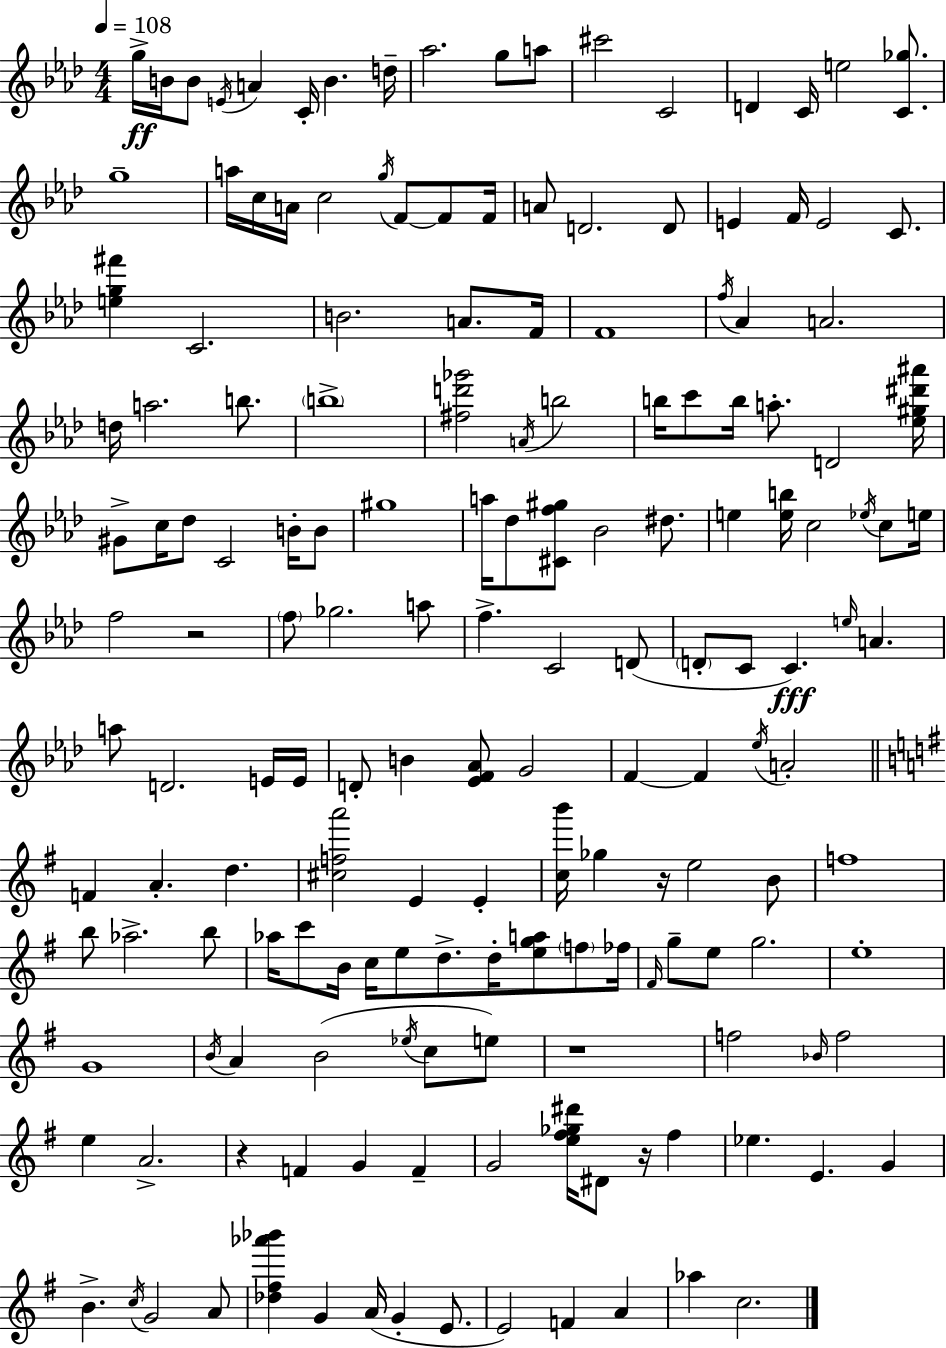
X:1
T:
M:4/4
L:1/8
Q:1/4=108
K:Ab
!ff!!accent!g/2 =B/2 =B {/=E/2} =A2 .C/2 =B3 !tenuto!=d/2 | a6 g =a | ^c'4 =C4 | =D2 C/2 =e4 [C_g]3/2 |
!tenuto!g8 | =a/2 c/2 =A/2 c4 {/g/2} F- F F/2 | =A =D6 =D | =E2 F/2 =E4 C3/2 |
[=eg^f']2 C6 | =B6 =A3/2 F/2 | F8 | {/f/2} A2 =A6 |
=d/2 =a6 =b3/2 | !accent!=b8 | [^f=d'_g']4 {/=A/2} =b4 | =b/2 c' =b/2 .=a3/2 =D4 [e^g^d'^a']/2 |
!accent!^G c/2 d C4 .=B/2 =B | ^g8 | =a/2 d [^Cf^g] B4 ^d3/2 | =e2 [=e=b]/2 c4 {/_e/2} c =e/2 |
f4 z4 | f _g6 =a | !accent!f3 C4 (=D | .=D C !fff!C3) {=e/2} =A3 |
=a =D6 =E/2 =E/2 | .=D =B2 [EFA] G4 | F2- F2 {/e/2} .=A4 ||
K:G
=F2 .A3 d3 | [^c=fa']4 E2 .E2 | [cb']/2 _g2 z/2 e4 B | =f8 |
b !accent!_a6 b | _a/2 c' B/2 c/2 e !accent!d3/2 .d/2 [eg=a] =f _f/2 | {F/2} !tenuto!g e g6 | .e8 |
G8 | {/B/2} A2 (B4 {/_e/2} c =e) | z8 | =f4 {_B/2} =f4 |
e2 !accent!A6 | z2 =F2 G2 !tenuto!=F2 | G4 [ef_g^d']/2 ^D z/2 f2 | _e3 =E3 G2 |
!accent!B3 {/c/2} G4 A | [_df_a'_b']2 G2 (=A/2 .G2 E3/2 | E4) =F2 A2 | _a2 c6 |]